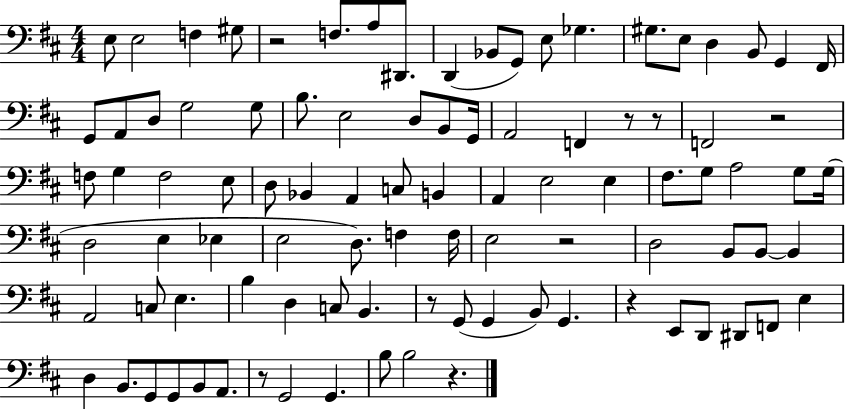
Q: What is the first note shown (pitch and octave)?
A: E3